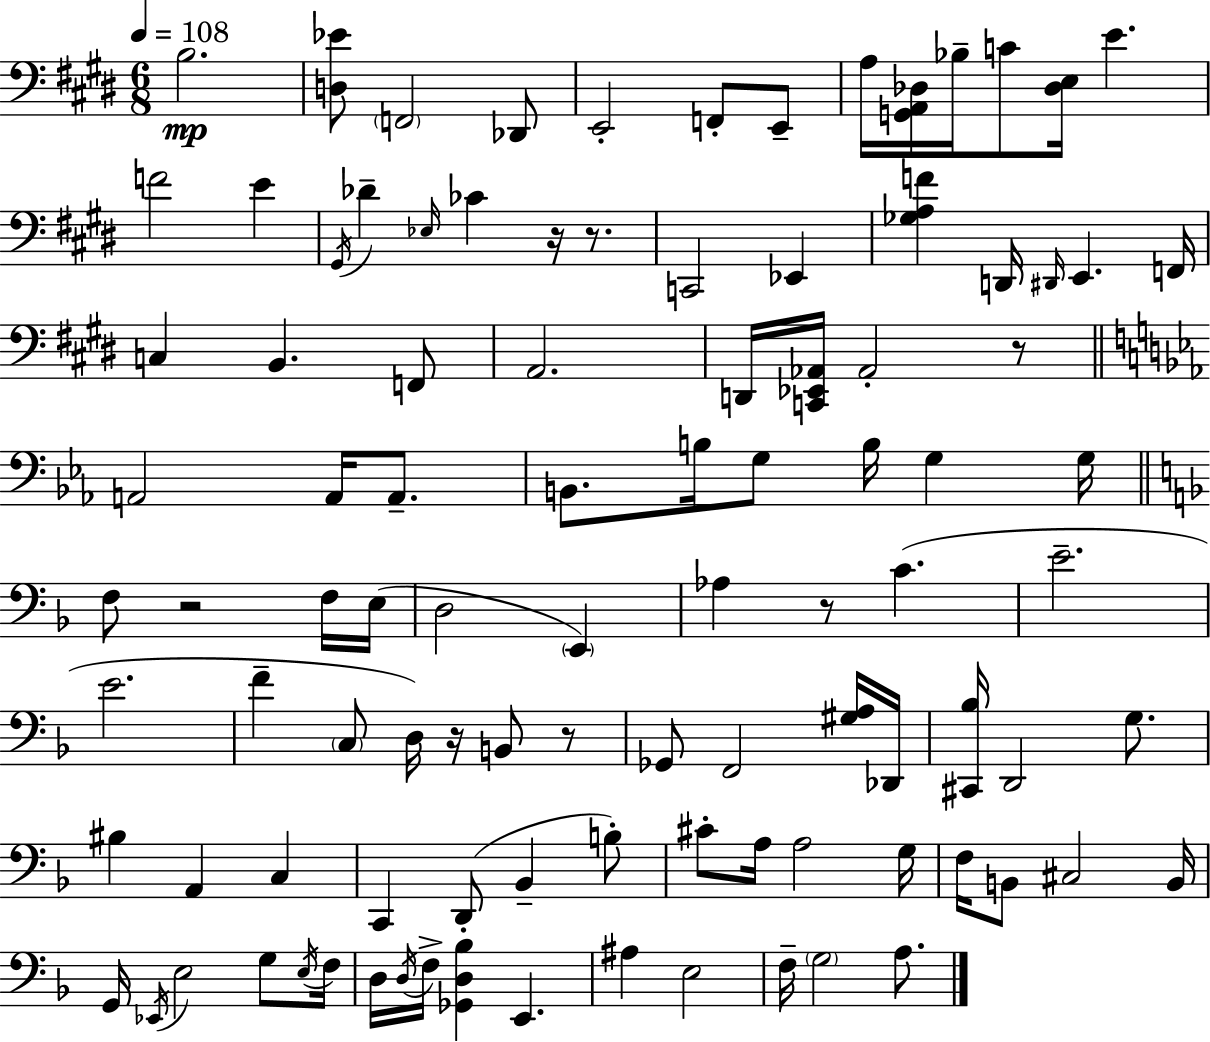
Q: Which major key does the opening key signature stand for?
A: E major